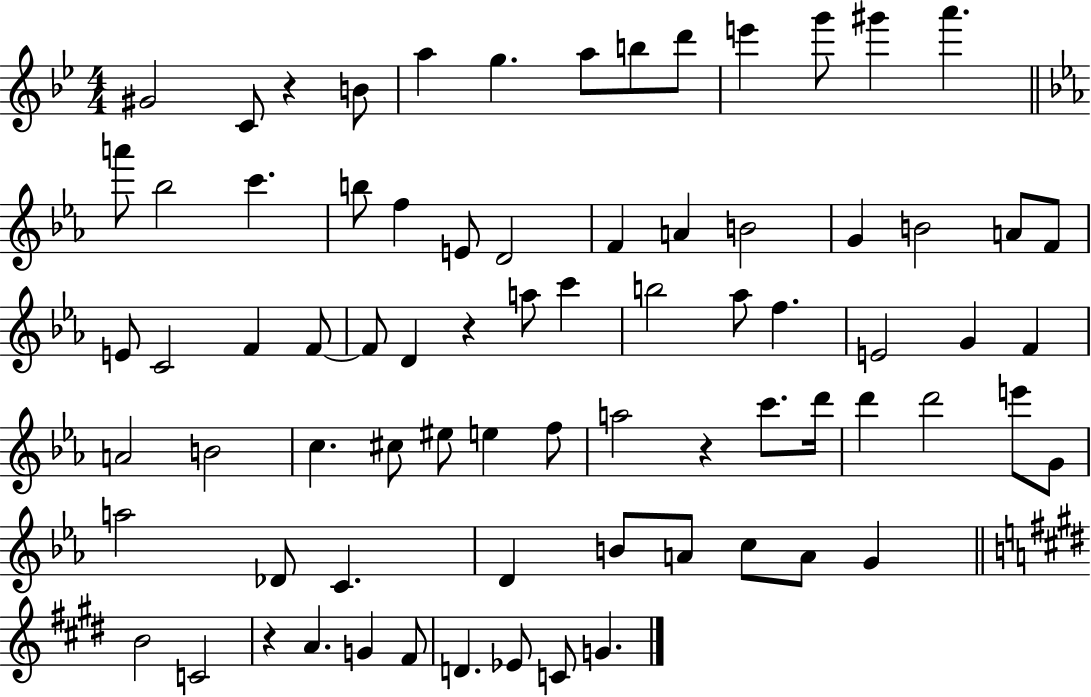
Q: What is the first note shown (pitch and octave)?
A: G#4